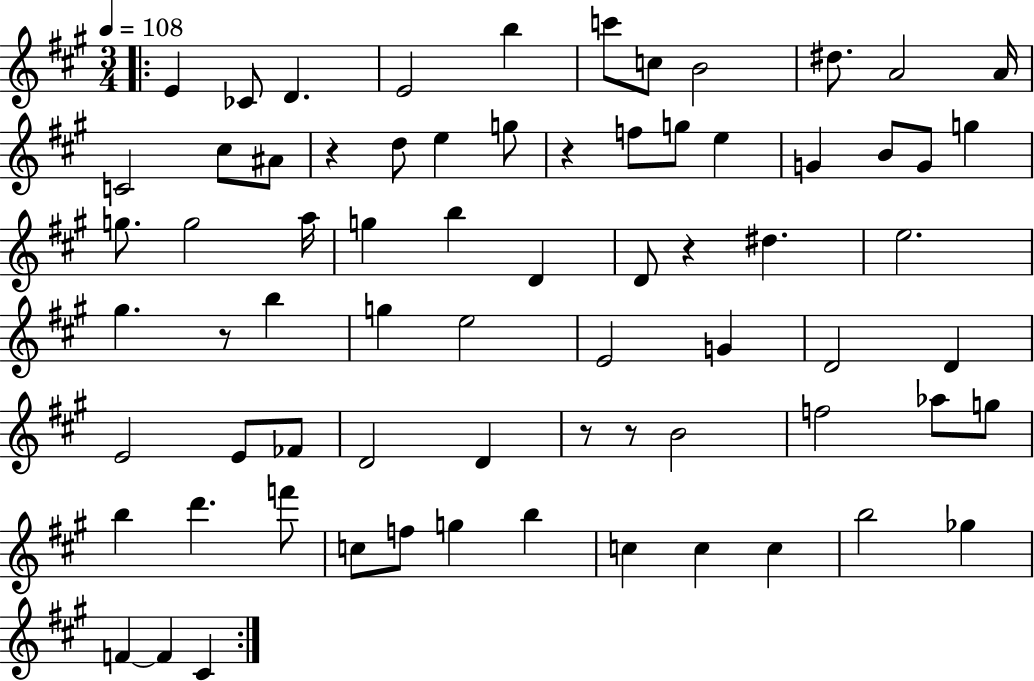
E4/q Cb4/e D4/q. E4/h B5/q C6/e C5/e B4/h D#5/e. A4/h A4/s C4/h C#5/e A#4/e R/q D5/e E5/q G5/e R/q F5/e G5/e E5/q G4/q B4/e G4/e G5/q G5/e. G5/h A5/s G5/q B5/q D4/q D4/e R/q D#5/q. E5/h. G#5/q. R/e B5/q G5/q E5/h E4/h G4/q D4/h D4/q E4/h E4/e Fb4/e D4/h D4/q R/e R/e B4/h F5/h Ab5/e G5/e B5/q D6/q. F6/e C5/e F5/e G5/q B5/q C5/q C5/q C5/q B5/h Gb5/q F4/q F4/q C#4/q